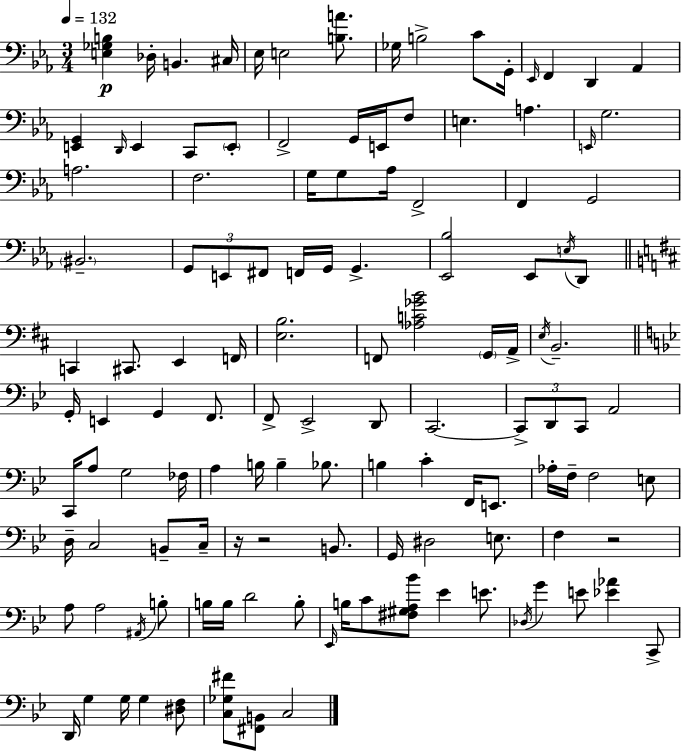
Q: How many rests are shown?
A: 3